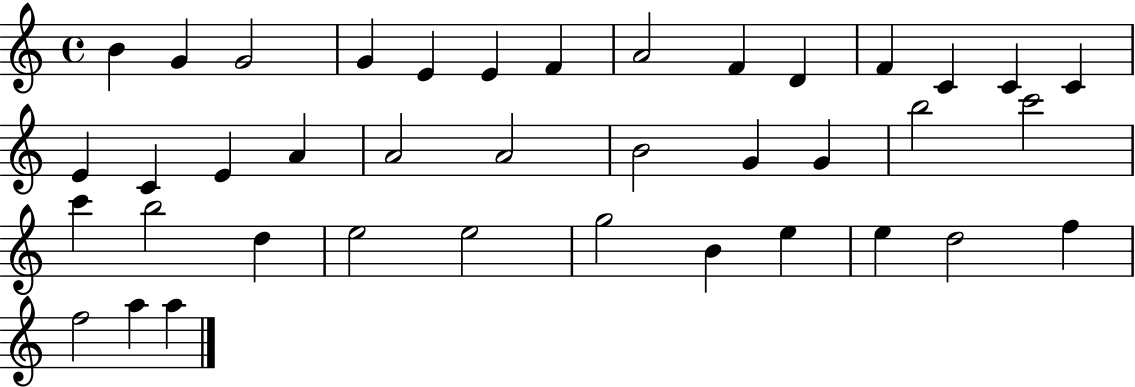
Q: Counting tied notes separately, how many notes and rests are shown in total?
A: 39